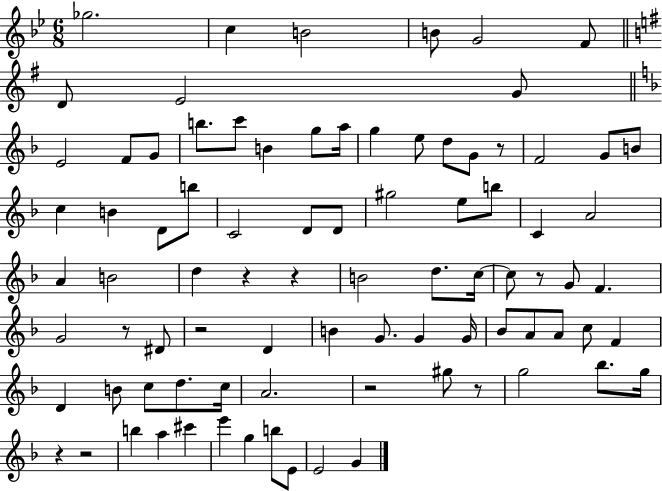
{
  \clef treble
  \numericTimeSignature
  \time 6/8
  \key bes \major
  ges''2. | c''4 b'2 | b'8 g'2 f'8 | \bar "||" \break \key g \major d'8 e'2 g'8 | \bar "||" \break \key d \minor e'2 f'8 g'8 | b''8. c'''8 b'4 g''8 a''16 | g''4 e''8 d''8 g'8 r8 | f'2 g'8 b'8 | \break c''4 b'4 d'8 b''8 | c'2 d'8 d'8 | gis''2 e''8 b''8 | c'4 a'2 | \break a'4 b'2 | d''4 r4 r4 | b'2 d''8. c''16~ | c''8 r8 g'8 f'4. | \break g'2 r8 dis'8 | r2 d'4 | b'4 g'8. g'4 g'16 | bes'8 a'8 a'8 c''8 f'4 | \break d'4 b'8 c''8 d''8. c''16 | a'2. | r2 gis''8 r8 | g''2 bes''8. g''16 | \break r4 r2 | b''4 a''4 cis'''4 | e'''4 g''4 b''8 e'8 | e'2 g'4 | \break \bar "|."
}